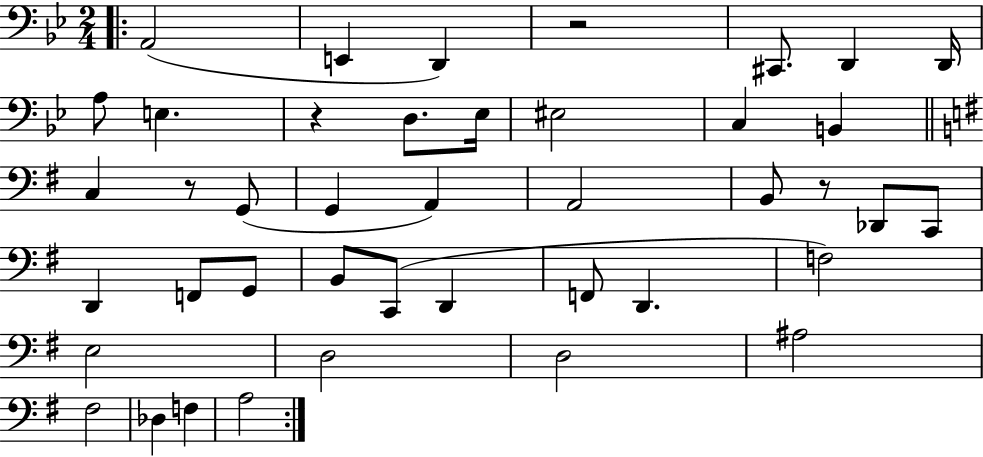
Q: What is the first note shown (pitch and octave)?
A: A2